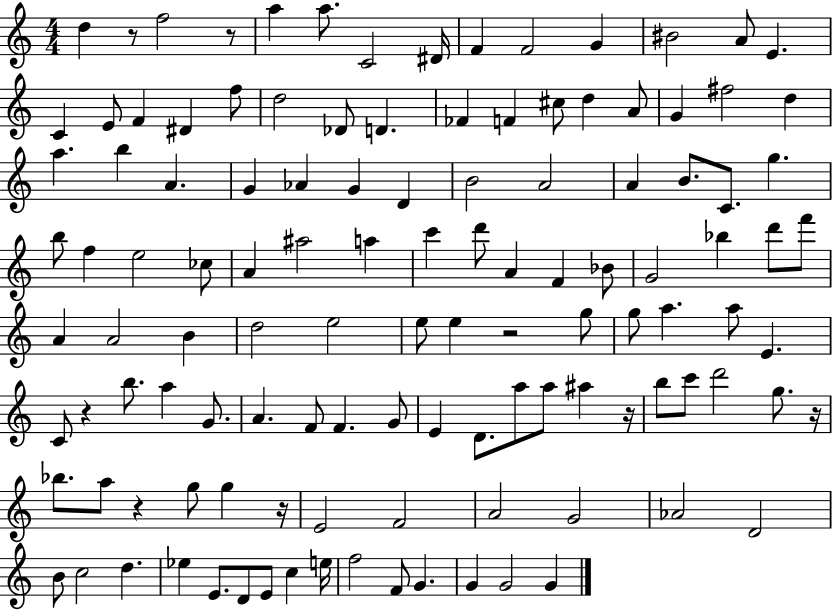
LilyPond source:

{
  \clef treble
  \numericTimeSignature
  \time 4/4
  \key c \major
  d''4 r8 f''2 r8 | a''4 a''8. c'2 dis'16 | f'4 f'2 g'4 | bis'2 a'8 e'4. | \break c'4 e'8 f'4 dis'4 f''8 | d''2 des'8 d'4. | fes'4 f'4 cis''8 d''4 a'8 | g'4 fis''2 d''4 | \break a''4. b''4 a'4. | g'4 aes'4 g'4 d'4 | b'2 a'2 | a'4 b'8. c'8. g''4. | \break b''8 f''4 e''2 ces''8 | a'4 ais''2 a''4 | c'''4 d'''8 a'4 f'4 bes'8 | g'2 bes''4 d'''8 f'''8 | \break a'4 a'2 b'4 | d''2 e''2 | e''8 e''4 r2 g''8 | g''8 a''4. a''8 e'4. | \break c'8 r4 b''8. a''4 g'8. | a'4. f'8 f'4. g'8 | e'4 d'8. a''8 a''8 ais''4 r16 | b''8 c'''8 d'''2 g''8. r16 | \break bes''8. a''8 r4 g''8 g''4 r16 | e'2 f'2 | a'2 g'2 | aes'2 d'2 | \break b'8 c''2 d''4. | ees''4 e'8. d'8 e'8 c''4 e''16 | f''2 f'8 g'4. | g'4 g'2 g'4 | \break \bar "|."
}